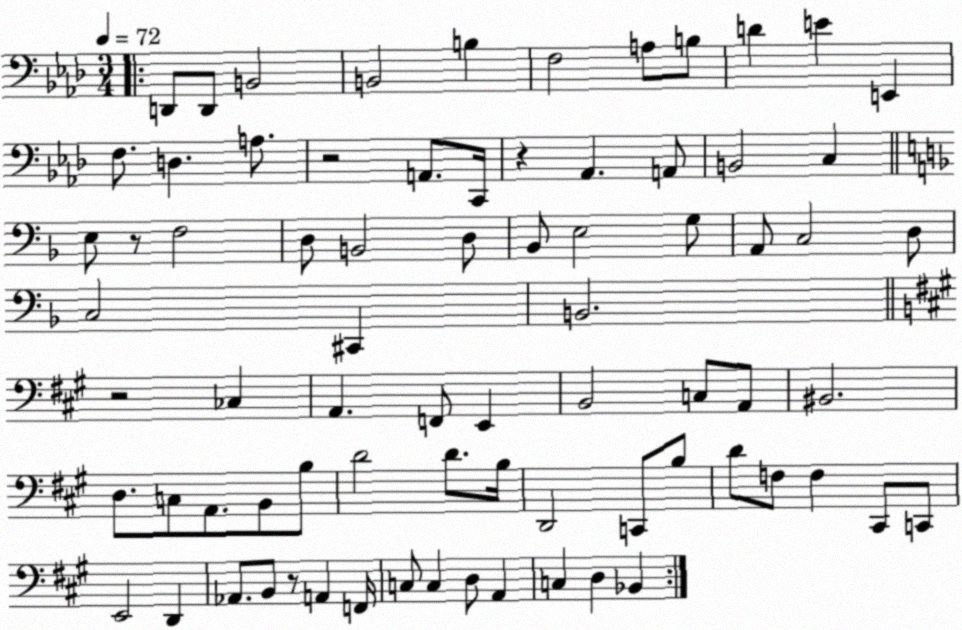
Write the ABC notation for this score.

X:1
T:
M:3/4
L:1/8
Q:1/4=72
K:Ab clef=bass
|: =D,, =D,, =B,,4 | =B,,4 =B,2 | F,4 =A, =B, | =D2 =E2 =E,,2 |
F,3/2 =D,3 =A,3/2 | z4 =A,,3/2 C,,/2 | z2 A,,3 =A,, | =B,,4 C,2 ||
K:F clef=bass
E, z F,4 | D, =B,,4 D, | B,, E,4 G, | A,, C,4 D, |
C,4 ^C,,2 | =B,,6 ||
K:A clef=bass
z4 _C,2 | A,,3 =F,, E,,2 | B,,4 =C, A,, | ^B,,6 |
D,3/2 =C, A,,3/2 B,, B, | D4 D3/2 B,/2 | D,,4 =C,, B, | D =F, =F,2 C,, =C,, |
E,,4 D,,2 | _A,,3/2 B,, z =A,,2 =F,,/2 | =C, =C,2 D, A,,2 | =C,2 D,2 _B,,2 :|